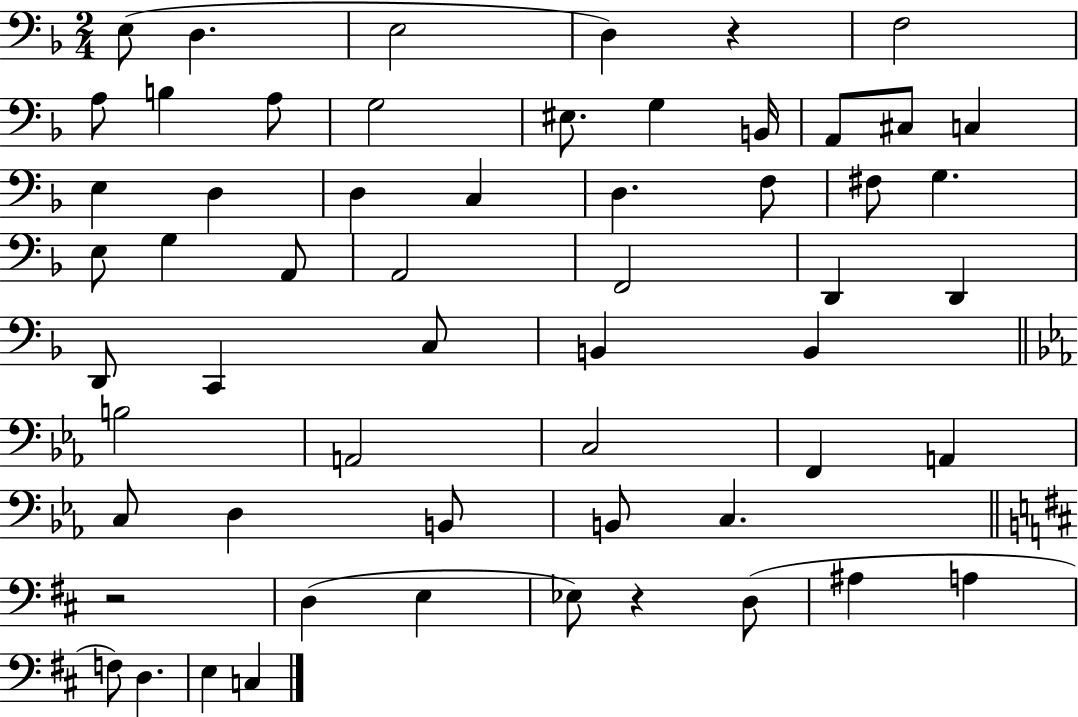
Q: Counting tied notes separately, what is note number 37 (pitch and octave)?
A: A2